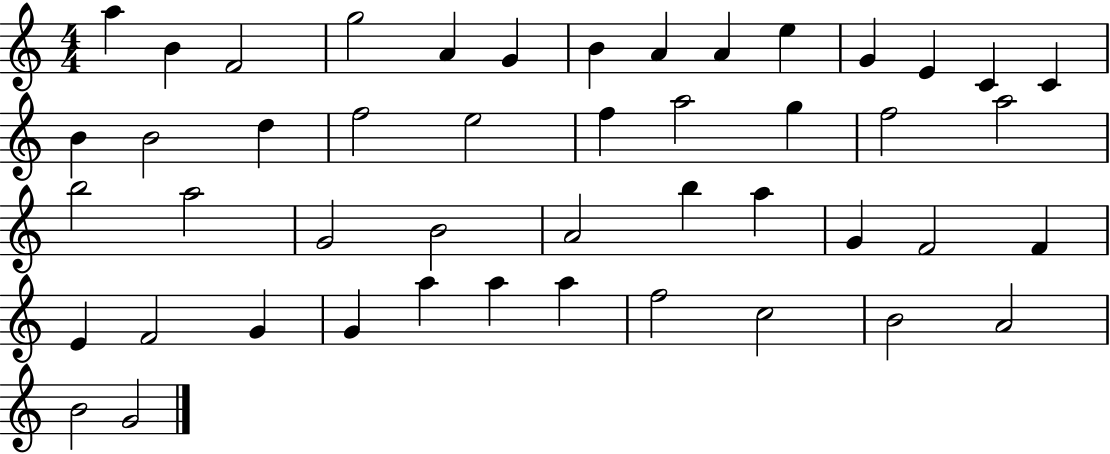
X:1
T:
M:4/4
L:1/8
K:C
a2 B2 F4 | g4 A2 G2 | B2 A2 A2 e2 | G2 E2 C2 C2 |
B2 B4 d2 | f4 e4 | f2 a4 g2 | f4 a4 |
b4 a4 | G4 B4 | A4 b2 a2 | G2 F4 F2 |
E2 F4 G2 | G2 a2 a2 a2 | f4 c4 | B4 A4 |
B4 G4 |]